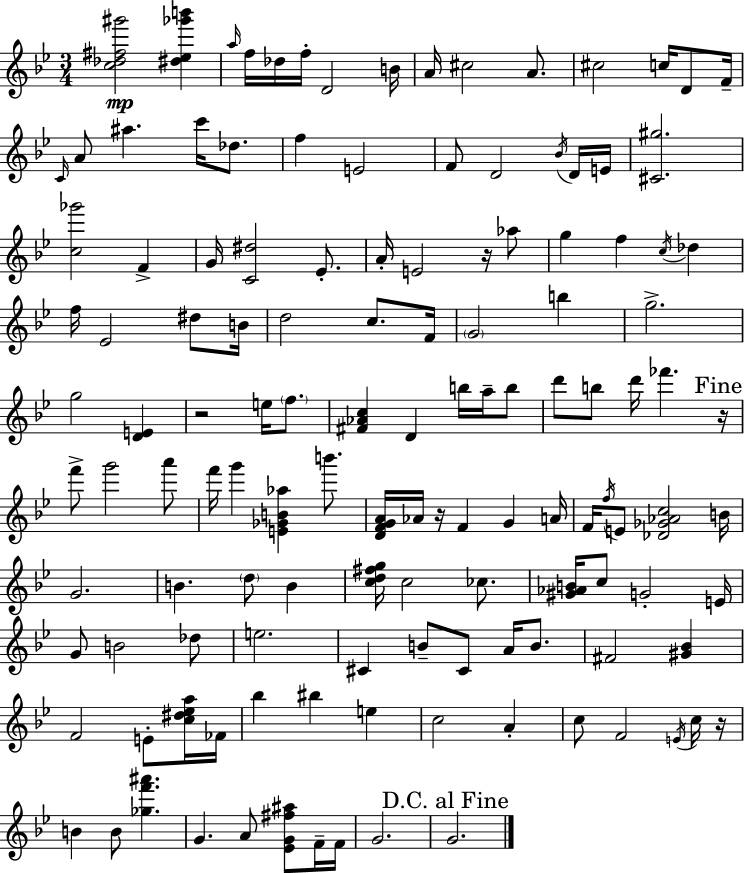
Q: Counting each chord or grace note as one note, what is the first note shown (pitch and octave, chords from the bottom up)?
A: [C5,Db5,F#5,G#6]